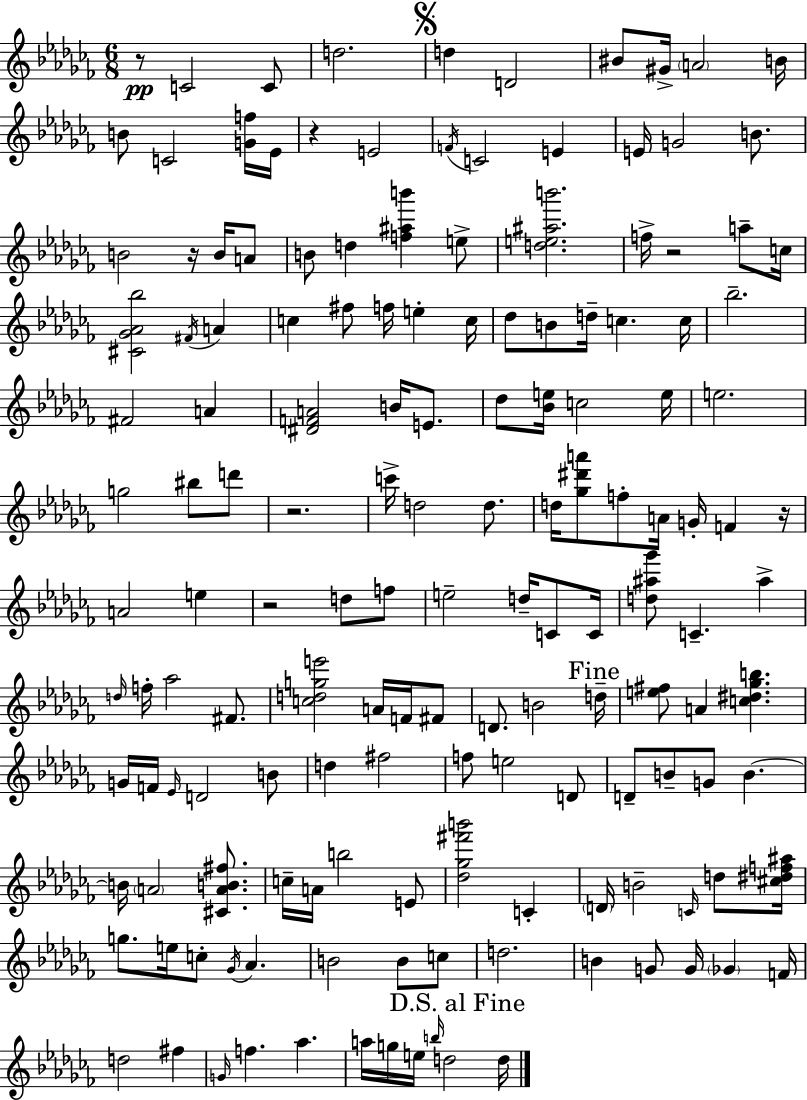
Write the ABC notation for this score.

X:1
T:
M:6/8
L:1/8
K:Abm
!pp!z =C4 =C | =d6 !segno!| =d2 =D4 | ^B !accent!^G/2 =A4 =B/2 |
=B =C4 [=G=f]/2 E/2 | z2 =E4 | {/=F/2} =C4 =E2 | =E/2 =G4 =B3/2 |
=B4 z/2 =B/2 =A | =B =d2 [=f^a=b']2 !accent!=e | [=d=e^a=b']6 | !accent!=f/2 z4 !tenuto!=a =c/2 |
[^CGAb]4 {/^F/2} =A2 | =c2 ^f =f/2 .=e2 =c/2 | d =B !tenuto!=d/2 =c3 =c/2 | !tenuto!b6 |
^F4 =A2 | [^D=F=A]4 =B/2 =E3/2 | d [B=e]/2 =c4 =e/2 | =e6 |
=g4 ^b =d' | z6 | !accent!=c'/2 =d4 =d3/2 | =d/2 [g^d'=a'] .=f =A/2 .=G/2 =F2 z/2 |
=A4 =e2 | z4 =d =f | !tenuto!=e4 !tenuto!=d/2 =C =C/2 | [=d^ag'] !tenuto!=C3 !accent!^a2 |
{=d/2} .=f/2 a4 ^F3/2 | [=c=d=g=e']4 =A/2 =F/2 ^F | =D3/2 =B4 !tenuto!=d/2 "^Fine"| [=e^f] =A2 [=c^dg=b]3 |
=G/2 =F/2 {E/2} =D4 =B | =d2 ^f4 | =f =e4 =D | !tenuto!=D !tenuto!=B =G =B3- |
=B/2 =A4 [^C=A=B^f]3/2 | !tenuto!=c/2 =A/2 =b4 =E | [dg^f'=b']4 .=C2 | =D/2 !tenuto!=B4 {=C/2} =d [^c^d=f^a]/2 |
=g3/2 =e/2 .=c {/_G/2} A3 | =B4 =B =c | =d6 | =B2 =G =G/2 _G2 =F/2 |
=d4 ^f2 | {=G/2} =f3 a3 | =a/2 =g/2 =e/2 {=b/2} =d4 =d/2 "^D.S. al Fine"|]